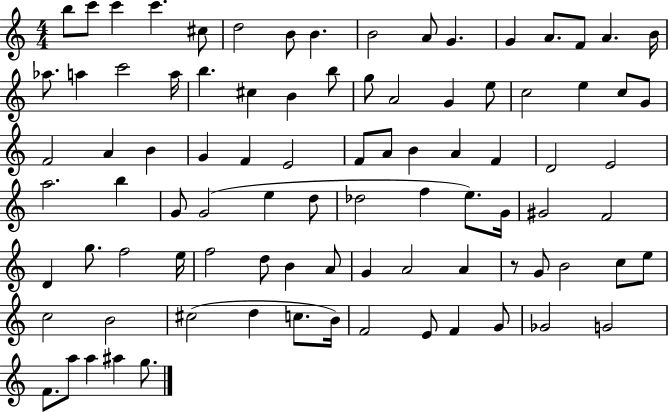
{
  \clef treble
  \numericTimeSignature
  \time 4/4
  \key c \major
  b''8 c'''8 c'''4 c'''4. cis''8 | d''2 b'8 b'4. | b'2 a'8 g'4. | g'4 a'8. f'8 a'4. b'16 | \break aes''8. a''4 c'''2 a''16 | b''4. cis''4 b'4 b''8 | g''8 a'2 g'4 e''8 | c''2 e''4 c''8 g'8 | \break f'2 a'4 b'4 | g'4 f'4 e'2 | f'8 a'8 b'4 a'4 f'4 | d'2 e'2 | \break a''2. b''4 | g'8 g'2( e''4 d''8 | des''2 f''4 e''8.) g'16 | gis'2 f'2 | \break d'4 g''8. f''2 e''16 | f''2 d''8 b'4 a'8 | g'4 a'2 a'4 | r8 g'8 b'2 c''8 e''8 | \break c''2 b'2 | cis''2( d''4 c''8. b'16) | f'2 e'8 f'4 g'8 | ges'2 g'2 | \break f'8. a''8 a''4 ais''4 g''8. | \bar "|."
}